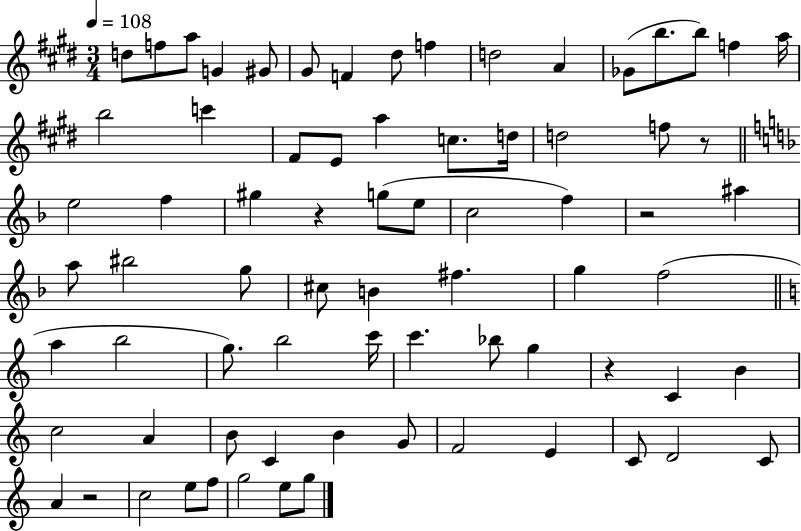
D5/e F5/e A5/e G4/q G#4/e G#4/e F4/q D#5/e F5/q D5/h A4/q Gb4/e B5/e. B5/e F5/q A5/s B5/h C6/q F#4/e E4/e A5/q C5/e. D5/s D5/h F5/e R/e E5/h F5/q G#5/q R/q G5/e E5/e C5/h F5/q R/h A#5/q A5/e B#5/h G5/e C#5/e B4/q F#5/q. G5/q F5/h A5/q B5/h G5/e. B5/h C6/s C6/q. Bb5/e G5/q R/q C4/q B4/q C5/h A4/q B4/e C4/q B4/q G4/e F4/h E4/q C4/e D4/h C4/e A4/q R/h C5/h E5/e F5/e G5/h E5/e G5/e